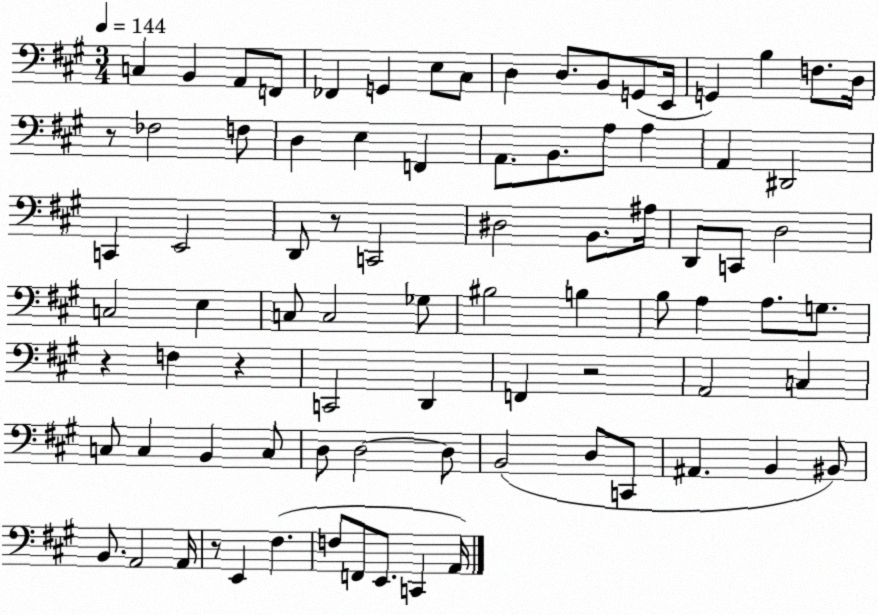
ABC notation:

X:1
T:
M:3/4
L:1/8
Q:1/4=144
K:A clef=bass
=C,2 B,,2 A,, =F,, | _F,,2 =G,,2 E, C, | D,2 D,3/2 B,, (=G,, E,,/2 | =G,,2) B,2 =F,3/2 D,/2 |
z _F,4 =F, | D,2 E,2 =F,,2 | A,,3/2 B,,3/2 A, A,2 | A,,2 ^D,,4 |
=C,,2 E,,4 | D,, z =C,,4 | ^D,4 B,,3/2 ^A,/2 | D,, =C,, D,4 |
=C,4 E,2 | =C, =C,4 _G, | ^B,4 =B,2 | B, A,2 A,3/2 =G,3/2 |
z2 =F,2 z2 | =C,,4 D,,2 | =F,,2 z4 | A,,4 =C,2 |
=C, =C,2 B,,2 =C, | D, D,4- D, | (B,,4 D, =C,, | ^A,,3 B,,2 ^B,,) |
B,,3/2 A,,4 A,,/2 | z E,,2 (F,3 | =F, =F,, E,,3/2 =C,,2 A,,/2) |]